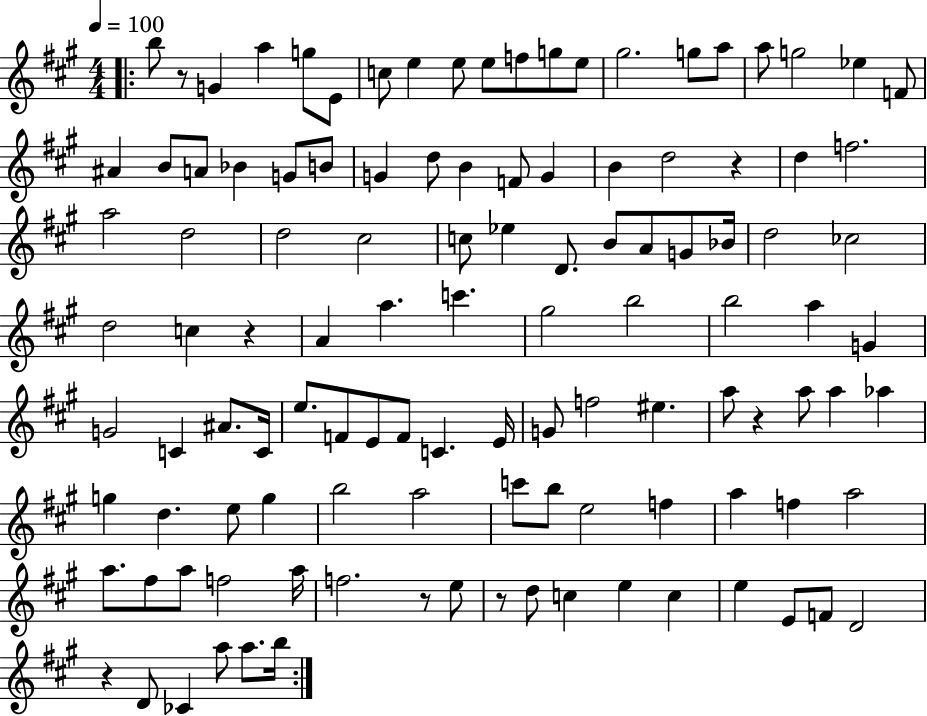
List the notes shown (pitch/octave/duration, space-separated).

B5/e R/e G4/q A5/q G5/e E4/e C5/e E5/q E5/e E5/e F5/e G5/e E5/e G#5/h. G5/e A5/e A5/e G5/h Eb5/q F4/e A#4/q B4/e A4/e Bb4/q G4/e B4/e G4/q D5/e B4/q F4/e G4/q B4/q D5/h R/q D5/q F5/h. A5/h D5/h D5/h C#5/h C5/e Eb5/q D4/e. B4/e A4/e G4/e Bb4/s D5/h Cb5/h D5/h C5/q R/q A4/q A5/q. C6/q. G#5/h B5/h B5/h A5/q G4/q G4/h C4/q A#4/e. C4/s E5/e. F4/e E4/e F4/e C4/q. E4/s G4/e F5/h E#5/q. A5/e R/q A5/e A5/q Ab5/q G5/q D5/q. E5/e G5/q B5/h A5/h C6/e B5/e E5/h F5/q A5/q F5/q A5/h A5/e. F#5/e A5/e F5/h A5/s F5/h. R/e E5/e R/e D5/e C5/q E5/q C5/q E5/q E4/e F4/e D4/h R/q D4/e Cb4/q A5/e A5/e. B5/s